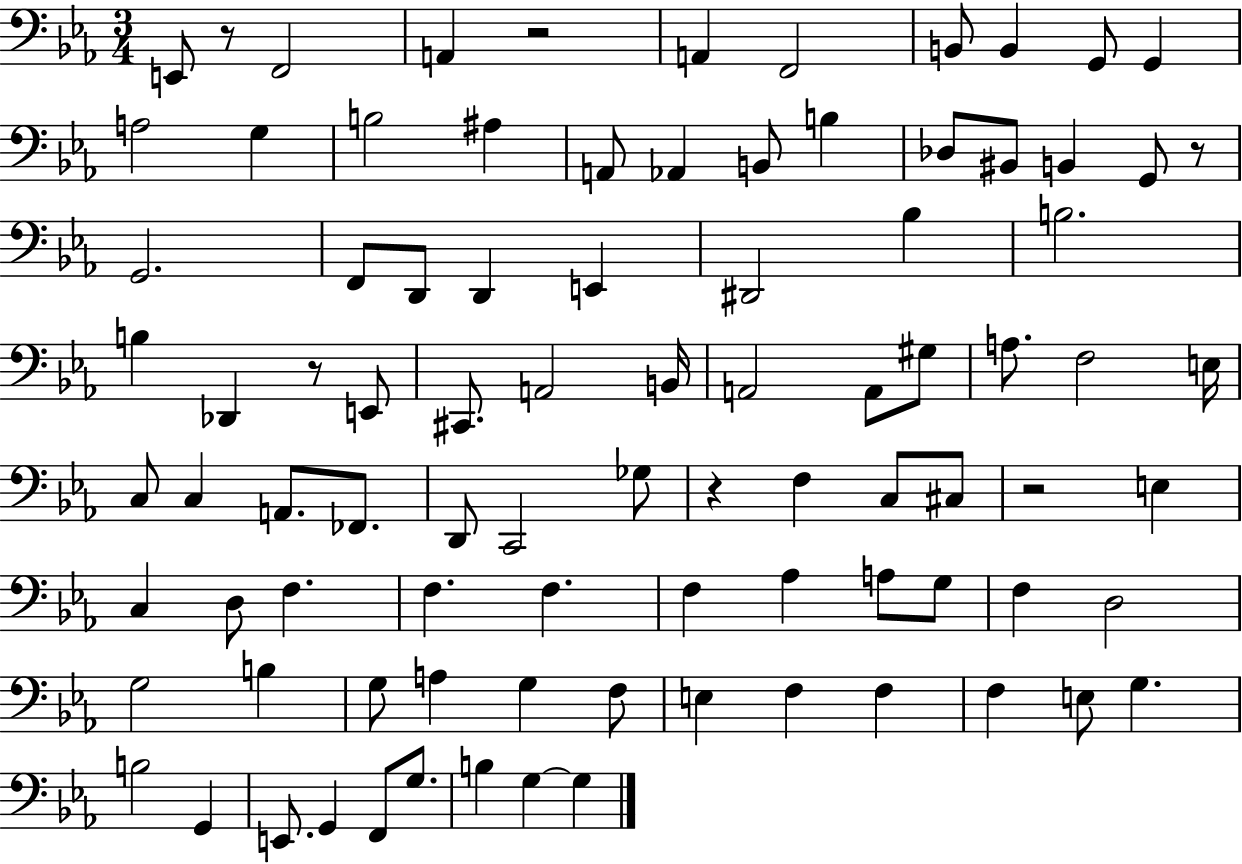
{
  \clef bass
  \numericTimeSignature
  \time 3/4
  \key ees \major
  e,8 r8 f,2 | a,4 r2 | a,4 f,2 | b,8 b,4 g,8 g,4 | \break a2 g4 | b2 ais4 | a,8 aes,4 b,8 b4 | des8 bis,8 b,4 g,8 r8 | \break g,2. | f,8 d,8 d,4 e,4 | dis,2 bes4 | b2. | \break b4 des,4 r8 e,8 | cis,8. a,2 b,16 | a,2 a,8 gis8 | a8. f2 e16 | \break c8 c4 a,8. fes,8. | d,8 c,2 ges8 | r4 f4 c8 cis8 | r2 e4 | \break c4 d8 f4. | f4. f4. | f4 aes4 a8 g8 | f4 d2 | \break g2 b4 | g8 a4 g4 f8 | e4 f4 f4 | f4 e8 g4. | \break b2 g,4 | e,8. g,4 f,8 g8. | b4 g4~ g4 | \bar "|."
}